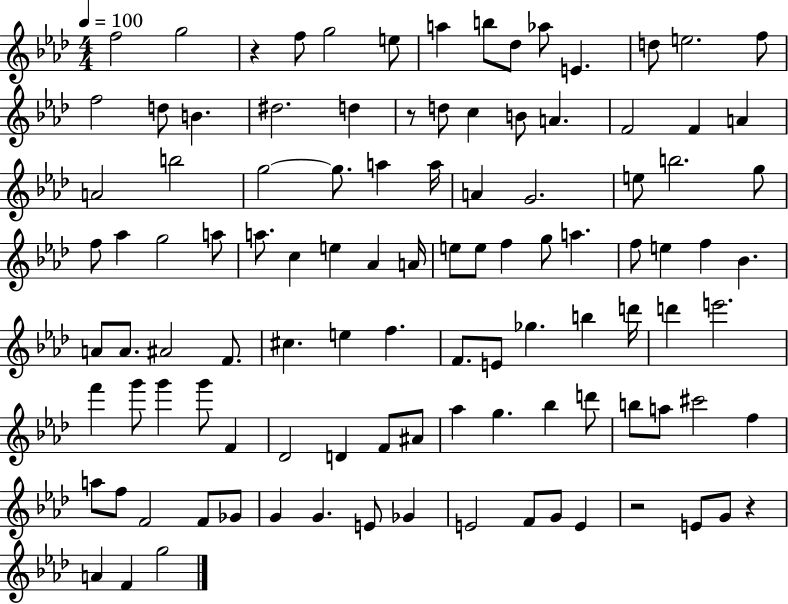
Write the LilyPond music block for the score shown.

{
  \clef treble
  \numericTimeSignature
  \time 4/4
  \key aes \major
  \tempo 4 = 100
  f''2 g''2 | r4 f''8 g''2 e''8 | a''4 b''8 des''8 aes''8 e'4. | d''8 e''2. f''8 | \break f''2 d''8 b'4. | dis''2. d''4 | r8 d''8 c''4 b'8 a'4. | f'2 f'4 a'4 | \break a'2 b''2 | g''2~ g''8. a''4 a''16 | a'4 g'2. | e''8 b''2. g''8 | \break f''8 aes''4 g''2 a''8 | a''8. c''4 e''4 aes'4 a'16 | e''8 e''8 f''4 g''8 a''4. | f''8 e''4 f''4 bes'4. | \break a'8 a'8. ais'2 f'8. | cis''4. e''4 f''4. | f'8. e'8 ges''4. b''4 d'''16 | d'''4 e'''2. | \break f'''4 g'''8 g'''4 g'''8 f'4 | des'2 d'4 f'8 ais'8 | aes''4 g''4. bes''4 d'''8 | b''8 a''8 cis'''2 f''4 | \break a''8 f''8 f'2 f'8 ges'8 | g'4 g'4. e'8 ges'4 | e'2 f'8 g'8 e'4 | r2 e'8 g'8 r4 | \break a'4 f'4 g''2 | \bar "|."
}